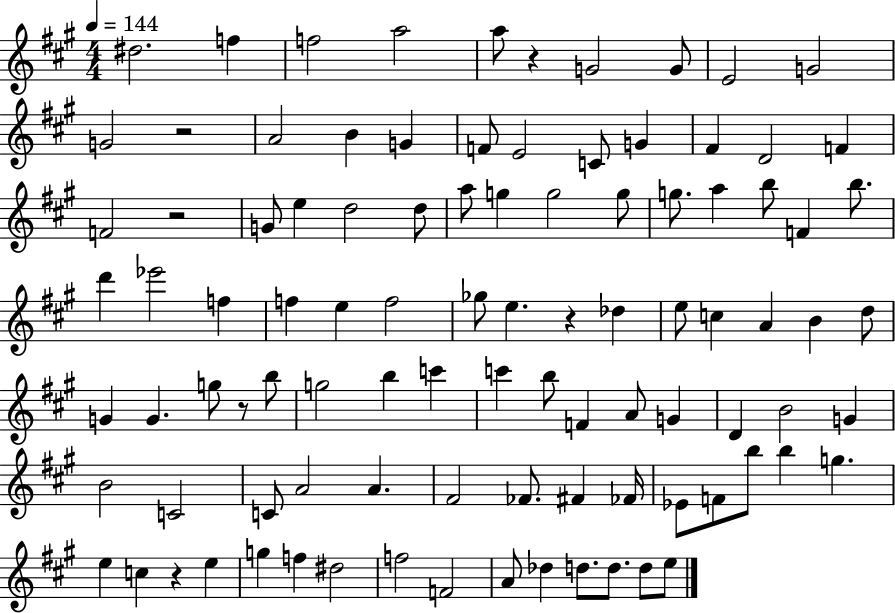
D#5/h. F5/q F5/h A5/h A5/e R/q G4/h G4/e E4/h G4/h G4/h R/h A4/h B4/q G4/q F4/e E4/h C4/e G4/q F#4/q D4/h F4/q F4/h R/h G4/e E5/q D5/h D5/e A5/e G5/q G5/h G5/e G5/e. A5/q B5/e F4/q B5/e. D6/q Eb6/h F5/q F5/q E5/q F5/h Gb5/e E5/q. R/q Db5/q E5/e C5/q A4/q B4/q D5/e G4/q G4/q. G5/e R/e B5/e G5/h B5/q C6/q C6/q B5/e F4/q A4/e G4/q D4/q B4/h G4/q B4/h C4/h C4/e A4/h A4/q. F#4/h Fb4/e. F#4/q Fb4/s Eb4/e F4/e B5/e B5/q G5/q. E5/q C5/q R/q E5/q G5/q F5/q D#5/h F5/h F4/h A4/e Db5/q D5/e. D5/e. D5/e E5/e